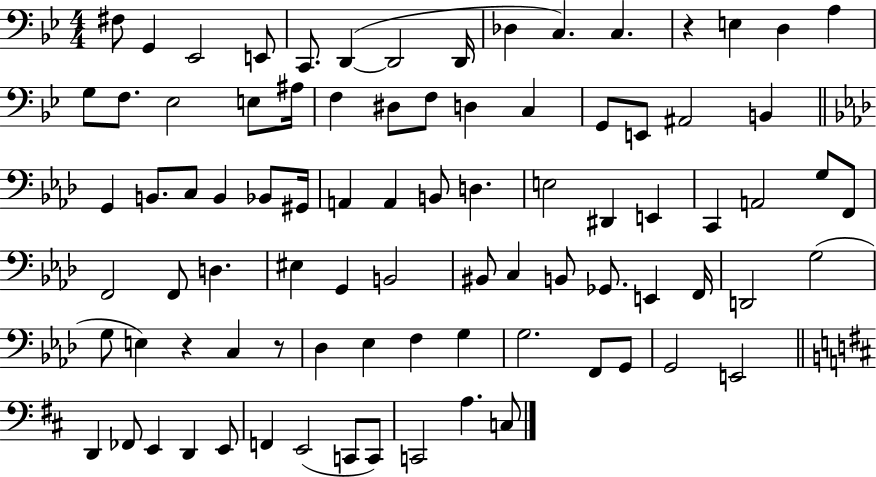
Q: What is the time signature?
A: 4/4